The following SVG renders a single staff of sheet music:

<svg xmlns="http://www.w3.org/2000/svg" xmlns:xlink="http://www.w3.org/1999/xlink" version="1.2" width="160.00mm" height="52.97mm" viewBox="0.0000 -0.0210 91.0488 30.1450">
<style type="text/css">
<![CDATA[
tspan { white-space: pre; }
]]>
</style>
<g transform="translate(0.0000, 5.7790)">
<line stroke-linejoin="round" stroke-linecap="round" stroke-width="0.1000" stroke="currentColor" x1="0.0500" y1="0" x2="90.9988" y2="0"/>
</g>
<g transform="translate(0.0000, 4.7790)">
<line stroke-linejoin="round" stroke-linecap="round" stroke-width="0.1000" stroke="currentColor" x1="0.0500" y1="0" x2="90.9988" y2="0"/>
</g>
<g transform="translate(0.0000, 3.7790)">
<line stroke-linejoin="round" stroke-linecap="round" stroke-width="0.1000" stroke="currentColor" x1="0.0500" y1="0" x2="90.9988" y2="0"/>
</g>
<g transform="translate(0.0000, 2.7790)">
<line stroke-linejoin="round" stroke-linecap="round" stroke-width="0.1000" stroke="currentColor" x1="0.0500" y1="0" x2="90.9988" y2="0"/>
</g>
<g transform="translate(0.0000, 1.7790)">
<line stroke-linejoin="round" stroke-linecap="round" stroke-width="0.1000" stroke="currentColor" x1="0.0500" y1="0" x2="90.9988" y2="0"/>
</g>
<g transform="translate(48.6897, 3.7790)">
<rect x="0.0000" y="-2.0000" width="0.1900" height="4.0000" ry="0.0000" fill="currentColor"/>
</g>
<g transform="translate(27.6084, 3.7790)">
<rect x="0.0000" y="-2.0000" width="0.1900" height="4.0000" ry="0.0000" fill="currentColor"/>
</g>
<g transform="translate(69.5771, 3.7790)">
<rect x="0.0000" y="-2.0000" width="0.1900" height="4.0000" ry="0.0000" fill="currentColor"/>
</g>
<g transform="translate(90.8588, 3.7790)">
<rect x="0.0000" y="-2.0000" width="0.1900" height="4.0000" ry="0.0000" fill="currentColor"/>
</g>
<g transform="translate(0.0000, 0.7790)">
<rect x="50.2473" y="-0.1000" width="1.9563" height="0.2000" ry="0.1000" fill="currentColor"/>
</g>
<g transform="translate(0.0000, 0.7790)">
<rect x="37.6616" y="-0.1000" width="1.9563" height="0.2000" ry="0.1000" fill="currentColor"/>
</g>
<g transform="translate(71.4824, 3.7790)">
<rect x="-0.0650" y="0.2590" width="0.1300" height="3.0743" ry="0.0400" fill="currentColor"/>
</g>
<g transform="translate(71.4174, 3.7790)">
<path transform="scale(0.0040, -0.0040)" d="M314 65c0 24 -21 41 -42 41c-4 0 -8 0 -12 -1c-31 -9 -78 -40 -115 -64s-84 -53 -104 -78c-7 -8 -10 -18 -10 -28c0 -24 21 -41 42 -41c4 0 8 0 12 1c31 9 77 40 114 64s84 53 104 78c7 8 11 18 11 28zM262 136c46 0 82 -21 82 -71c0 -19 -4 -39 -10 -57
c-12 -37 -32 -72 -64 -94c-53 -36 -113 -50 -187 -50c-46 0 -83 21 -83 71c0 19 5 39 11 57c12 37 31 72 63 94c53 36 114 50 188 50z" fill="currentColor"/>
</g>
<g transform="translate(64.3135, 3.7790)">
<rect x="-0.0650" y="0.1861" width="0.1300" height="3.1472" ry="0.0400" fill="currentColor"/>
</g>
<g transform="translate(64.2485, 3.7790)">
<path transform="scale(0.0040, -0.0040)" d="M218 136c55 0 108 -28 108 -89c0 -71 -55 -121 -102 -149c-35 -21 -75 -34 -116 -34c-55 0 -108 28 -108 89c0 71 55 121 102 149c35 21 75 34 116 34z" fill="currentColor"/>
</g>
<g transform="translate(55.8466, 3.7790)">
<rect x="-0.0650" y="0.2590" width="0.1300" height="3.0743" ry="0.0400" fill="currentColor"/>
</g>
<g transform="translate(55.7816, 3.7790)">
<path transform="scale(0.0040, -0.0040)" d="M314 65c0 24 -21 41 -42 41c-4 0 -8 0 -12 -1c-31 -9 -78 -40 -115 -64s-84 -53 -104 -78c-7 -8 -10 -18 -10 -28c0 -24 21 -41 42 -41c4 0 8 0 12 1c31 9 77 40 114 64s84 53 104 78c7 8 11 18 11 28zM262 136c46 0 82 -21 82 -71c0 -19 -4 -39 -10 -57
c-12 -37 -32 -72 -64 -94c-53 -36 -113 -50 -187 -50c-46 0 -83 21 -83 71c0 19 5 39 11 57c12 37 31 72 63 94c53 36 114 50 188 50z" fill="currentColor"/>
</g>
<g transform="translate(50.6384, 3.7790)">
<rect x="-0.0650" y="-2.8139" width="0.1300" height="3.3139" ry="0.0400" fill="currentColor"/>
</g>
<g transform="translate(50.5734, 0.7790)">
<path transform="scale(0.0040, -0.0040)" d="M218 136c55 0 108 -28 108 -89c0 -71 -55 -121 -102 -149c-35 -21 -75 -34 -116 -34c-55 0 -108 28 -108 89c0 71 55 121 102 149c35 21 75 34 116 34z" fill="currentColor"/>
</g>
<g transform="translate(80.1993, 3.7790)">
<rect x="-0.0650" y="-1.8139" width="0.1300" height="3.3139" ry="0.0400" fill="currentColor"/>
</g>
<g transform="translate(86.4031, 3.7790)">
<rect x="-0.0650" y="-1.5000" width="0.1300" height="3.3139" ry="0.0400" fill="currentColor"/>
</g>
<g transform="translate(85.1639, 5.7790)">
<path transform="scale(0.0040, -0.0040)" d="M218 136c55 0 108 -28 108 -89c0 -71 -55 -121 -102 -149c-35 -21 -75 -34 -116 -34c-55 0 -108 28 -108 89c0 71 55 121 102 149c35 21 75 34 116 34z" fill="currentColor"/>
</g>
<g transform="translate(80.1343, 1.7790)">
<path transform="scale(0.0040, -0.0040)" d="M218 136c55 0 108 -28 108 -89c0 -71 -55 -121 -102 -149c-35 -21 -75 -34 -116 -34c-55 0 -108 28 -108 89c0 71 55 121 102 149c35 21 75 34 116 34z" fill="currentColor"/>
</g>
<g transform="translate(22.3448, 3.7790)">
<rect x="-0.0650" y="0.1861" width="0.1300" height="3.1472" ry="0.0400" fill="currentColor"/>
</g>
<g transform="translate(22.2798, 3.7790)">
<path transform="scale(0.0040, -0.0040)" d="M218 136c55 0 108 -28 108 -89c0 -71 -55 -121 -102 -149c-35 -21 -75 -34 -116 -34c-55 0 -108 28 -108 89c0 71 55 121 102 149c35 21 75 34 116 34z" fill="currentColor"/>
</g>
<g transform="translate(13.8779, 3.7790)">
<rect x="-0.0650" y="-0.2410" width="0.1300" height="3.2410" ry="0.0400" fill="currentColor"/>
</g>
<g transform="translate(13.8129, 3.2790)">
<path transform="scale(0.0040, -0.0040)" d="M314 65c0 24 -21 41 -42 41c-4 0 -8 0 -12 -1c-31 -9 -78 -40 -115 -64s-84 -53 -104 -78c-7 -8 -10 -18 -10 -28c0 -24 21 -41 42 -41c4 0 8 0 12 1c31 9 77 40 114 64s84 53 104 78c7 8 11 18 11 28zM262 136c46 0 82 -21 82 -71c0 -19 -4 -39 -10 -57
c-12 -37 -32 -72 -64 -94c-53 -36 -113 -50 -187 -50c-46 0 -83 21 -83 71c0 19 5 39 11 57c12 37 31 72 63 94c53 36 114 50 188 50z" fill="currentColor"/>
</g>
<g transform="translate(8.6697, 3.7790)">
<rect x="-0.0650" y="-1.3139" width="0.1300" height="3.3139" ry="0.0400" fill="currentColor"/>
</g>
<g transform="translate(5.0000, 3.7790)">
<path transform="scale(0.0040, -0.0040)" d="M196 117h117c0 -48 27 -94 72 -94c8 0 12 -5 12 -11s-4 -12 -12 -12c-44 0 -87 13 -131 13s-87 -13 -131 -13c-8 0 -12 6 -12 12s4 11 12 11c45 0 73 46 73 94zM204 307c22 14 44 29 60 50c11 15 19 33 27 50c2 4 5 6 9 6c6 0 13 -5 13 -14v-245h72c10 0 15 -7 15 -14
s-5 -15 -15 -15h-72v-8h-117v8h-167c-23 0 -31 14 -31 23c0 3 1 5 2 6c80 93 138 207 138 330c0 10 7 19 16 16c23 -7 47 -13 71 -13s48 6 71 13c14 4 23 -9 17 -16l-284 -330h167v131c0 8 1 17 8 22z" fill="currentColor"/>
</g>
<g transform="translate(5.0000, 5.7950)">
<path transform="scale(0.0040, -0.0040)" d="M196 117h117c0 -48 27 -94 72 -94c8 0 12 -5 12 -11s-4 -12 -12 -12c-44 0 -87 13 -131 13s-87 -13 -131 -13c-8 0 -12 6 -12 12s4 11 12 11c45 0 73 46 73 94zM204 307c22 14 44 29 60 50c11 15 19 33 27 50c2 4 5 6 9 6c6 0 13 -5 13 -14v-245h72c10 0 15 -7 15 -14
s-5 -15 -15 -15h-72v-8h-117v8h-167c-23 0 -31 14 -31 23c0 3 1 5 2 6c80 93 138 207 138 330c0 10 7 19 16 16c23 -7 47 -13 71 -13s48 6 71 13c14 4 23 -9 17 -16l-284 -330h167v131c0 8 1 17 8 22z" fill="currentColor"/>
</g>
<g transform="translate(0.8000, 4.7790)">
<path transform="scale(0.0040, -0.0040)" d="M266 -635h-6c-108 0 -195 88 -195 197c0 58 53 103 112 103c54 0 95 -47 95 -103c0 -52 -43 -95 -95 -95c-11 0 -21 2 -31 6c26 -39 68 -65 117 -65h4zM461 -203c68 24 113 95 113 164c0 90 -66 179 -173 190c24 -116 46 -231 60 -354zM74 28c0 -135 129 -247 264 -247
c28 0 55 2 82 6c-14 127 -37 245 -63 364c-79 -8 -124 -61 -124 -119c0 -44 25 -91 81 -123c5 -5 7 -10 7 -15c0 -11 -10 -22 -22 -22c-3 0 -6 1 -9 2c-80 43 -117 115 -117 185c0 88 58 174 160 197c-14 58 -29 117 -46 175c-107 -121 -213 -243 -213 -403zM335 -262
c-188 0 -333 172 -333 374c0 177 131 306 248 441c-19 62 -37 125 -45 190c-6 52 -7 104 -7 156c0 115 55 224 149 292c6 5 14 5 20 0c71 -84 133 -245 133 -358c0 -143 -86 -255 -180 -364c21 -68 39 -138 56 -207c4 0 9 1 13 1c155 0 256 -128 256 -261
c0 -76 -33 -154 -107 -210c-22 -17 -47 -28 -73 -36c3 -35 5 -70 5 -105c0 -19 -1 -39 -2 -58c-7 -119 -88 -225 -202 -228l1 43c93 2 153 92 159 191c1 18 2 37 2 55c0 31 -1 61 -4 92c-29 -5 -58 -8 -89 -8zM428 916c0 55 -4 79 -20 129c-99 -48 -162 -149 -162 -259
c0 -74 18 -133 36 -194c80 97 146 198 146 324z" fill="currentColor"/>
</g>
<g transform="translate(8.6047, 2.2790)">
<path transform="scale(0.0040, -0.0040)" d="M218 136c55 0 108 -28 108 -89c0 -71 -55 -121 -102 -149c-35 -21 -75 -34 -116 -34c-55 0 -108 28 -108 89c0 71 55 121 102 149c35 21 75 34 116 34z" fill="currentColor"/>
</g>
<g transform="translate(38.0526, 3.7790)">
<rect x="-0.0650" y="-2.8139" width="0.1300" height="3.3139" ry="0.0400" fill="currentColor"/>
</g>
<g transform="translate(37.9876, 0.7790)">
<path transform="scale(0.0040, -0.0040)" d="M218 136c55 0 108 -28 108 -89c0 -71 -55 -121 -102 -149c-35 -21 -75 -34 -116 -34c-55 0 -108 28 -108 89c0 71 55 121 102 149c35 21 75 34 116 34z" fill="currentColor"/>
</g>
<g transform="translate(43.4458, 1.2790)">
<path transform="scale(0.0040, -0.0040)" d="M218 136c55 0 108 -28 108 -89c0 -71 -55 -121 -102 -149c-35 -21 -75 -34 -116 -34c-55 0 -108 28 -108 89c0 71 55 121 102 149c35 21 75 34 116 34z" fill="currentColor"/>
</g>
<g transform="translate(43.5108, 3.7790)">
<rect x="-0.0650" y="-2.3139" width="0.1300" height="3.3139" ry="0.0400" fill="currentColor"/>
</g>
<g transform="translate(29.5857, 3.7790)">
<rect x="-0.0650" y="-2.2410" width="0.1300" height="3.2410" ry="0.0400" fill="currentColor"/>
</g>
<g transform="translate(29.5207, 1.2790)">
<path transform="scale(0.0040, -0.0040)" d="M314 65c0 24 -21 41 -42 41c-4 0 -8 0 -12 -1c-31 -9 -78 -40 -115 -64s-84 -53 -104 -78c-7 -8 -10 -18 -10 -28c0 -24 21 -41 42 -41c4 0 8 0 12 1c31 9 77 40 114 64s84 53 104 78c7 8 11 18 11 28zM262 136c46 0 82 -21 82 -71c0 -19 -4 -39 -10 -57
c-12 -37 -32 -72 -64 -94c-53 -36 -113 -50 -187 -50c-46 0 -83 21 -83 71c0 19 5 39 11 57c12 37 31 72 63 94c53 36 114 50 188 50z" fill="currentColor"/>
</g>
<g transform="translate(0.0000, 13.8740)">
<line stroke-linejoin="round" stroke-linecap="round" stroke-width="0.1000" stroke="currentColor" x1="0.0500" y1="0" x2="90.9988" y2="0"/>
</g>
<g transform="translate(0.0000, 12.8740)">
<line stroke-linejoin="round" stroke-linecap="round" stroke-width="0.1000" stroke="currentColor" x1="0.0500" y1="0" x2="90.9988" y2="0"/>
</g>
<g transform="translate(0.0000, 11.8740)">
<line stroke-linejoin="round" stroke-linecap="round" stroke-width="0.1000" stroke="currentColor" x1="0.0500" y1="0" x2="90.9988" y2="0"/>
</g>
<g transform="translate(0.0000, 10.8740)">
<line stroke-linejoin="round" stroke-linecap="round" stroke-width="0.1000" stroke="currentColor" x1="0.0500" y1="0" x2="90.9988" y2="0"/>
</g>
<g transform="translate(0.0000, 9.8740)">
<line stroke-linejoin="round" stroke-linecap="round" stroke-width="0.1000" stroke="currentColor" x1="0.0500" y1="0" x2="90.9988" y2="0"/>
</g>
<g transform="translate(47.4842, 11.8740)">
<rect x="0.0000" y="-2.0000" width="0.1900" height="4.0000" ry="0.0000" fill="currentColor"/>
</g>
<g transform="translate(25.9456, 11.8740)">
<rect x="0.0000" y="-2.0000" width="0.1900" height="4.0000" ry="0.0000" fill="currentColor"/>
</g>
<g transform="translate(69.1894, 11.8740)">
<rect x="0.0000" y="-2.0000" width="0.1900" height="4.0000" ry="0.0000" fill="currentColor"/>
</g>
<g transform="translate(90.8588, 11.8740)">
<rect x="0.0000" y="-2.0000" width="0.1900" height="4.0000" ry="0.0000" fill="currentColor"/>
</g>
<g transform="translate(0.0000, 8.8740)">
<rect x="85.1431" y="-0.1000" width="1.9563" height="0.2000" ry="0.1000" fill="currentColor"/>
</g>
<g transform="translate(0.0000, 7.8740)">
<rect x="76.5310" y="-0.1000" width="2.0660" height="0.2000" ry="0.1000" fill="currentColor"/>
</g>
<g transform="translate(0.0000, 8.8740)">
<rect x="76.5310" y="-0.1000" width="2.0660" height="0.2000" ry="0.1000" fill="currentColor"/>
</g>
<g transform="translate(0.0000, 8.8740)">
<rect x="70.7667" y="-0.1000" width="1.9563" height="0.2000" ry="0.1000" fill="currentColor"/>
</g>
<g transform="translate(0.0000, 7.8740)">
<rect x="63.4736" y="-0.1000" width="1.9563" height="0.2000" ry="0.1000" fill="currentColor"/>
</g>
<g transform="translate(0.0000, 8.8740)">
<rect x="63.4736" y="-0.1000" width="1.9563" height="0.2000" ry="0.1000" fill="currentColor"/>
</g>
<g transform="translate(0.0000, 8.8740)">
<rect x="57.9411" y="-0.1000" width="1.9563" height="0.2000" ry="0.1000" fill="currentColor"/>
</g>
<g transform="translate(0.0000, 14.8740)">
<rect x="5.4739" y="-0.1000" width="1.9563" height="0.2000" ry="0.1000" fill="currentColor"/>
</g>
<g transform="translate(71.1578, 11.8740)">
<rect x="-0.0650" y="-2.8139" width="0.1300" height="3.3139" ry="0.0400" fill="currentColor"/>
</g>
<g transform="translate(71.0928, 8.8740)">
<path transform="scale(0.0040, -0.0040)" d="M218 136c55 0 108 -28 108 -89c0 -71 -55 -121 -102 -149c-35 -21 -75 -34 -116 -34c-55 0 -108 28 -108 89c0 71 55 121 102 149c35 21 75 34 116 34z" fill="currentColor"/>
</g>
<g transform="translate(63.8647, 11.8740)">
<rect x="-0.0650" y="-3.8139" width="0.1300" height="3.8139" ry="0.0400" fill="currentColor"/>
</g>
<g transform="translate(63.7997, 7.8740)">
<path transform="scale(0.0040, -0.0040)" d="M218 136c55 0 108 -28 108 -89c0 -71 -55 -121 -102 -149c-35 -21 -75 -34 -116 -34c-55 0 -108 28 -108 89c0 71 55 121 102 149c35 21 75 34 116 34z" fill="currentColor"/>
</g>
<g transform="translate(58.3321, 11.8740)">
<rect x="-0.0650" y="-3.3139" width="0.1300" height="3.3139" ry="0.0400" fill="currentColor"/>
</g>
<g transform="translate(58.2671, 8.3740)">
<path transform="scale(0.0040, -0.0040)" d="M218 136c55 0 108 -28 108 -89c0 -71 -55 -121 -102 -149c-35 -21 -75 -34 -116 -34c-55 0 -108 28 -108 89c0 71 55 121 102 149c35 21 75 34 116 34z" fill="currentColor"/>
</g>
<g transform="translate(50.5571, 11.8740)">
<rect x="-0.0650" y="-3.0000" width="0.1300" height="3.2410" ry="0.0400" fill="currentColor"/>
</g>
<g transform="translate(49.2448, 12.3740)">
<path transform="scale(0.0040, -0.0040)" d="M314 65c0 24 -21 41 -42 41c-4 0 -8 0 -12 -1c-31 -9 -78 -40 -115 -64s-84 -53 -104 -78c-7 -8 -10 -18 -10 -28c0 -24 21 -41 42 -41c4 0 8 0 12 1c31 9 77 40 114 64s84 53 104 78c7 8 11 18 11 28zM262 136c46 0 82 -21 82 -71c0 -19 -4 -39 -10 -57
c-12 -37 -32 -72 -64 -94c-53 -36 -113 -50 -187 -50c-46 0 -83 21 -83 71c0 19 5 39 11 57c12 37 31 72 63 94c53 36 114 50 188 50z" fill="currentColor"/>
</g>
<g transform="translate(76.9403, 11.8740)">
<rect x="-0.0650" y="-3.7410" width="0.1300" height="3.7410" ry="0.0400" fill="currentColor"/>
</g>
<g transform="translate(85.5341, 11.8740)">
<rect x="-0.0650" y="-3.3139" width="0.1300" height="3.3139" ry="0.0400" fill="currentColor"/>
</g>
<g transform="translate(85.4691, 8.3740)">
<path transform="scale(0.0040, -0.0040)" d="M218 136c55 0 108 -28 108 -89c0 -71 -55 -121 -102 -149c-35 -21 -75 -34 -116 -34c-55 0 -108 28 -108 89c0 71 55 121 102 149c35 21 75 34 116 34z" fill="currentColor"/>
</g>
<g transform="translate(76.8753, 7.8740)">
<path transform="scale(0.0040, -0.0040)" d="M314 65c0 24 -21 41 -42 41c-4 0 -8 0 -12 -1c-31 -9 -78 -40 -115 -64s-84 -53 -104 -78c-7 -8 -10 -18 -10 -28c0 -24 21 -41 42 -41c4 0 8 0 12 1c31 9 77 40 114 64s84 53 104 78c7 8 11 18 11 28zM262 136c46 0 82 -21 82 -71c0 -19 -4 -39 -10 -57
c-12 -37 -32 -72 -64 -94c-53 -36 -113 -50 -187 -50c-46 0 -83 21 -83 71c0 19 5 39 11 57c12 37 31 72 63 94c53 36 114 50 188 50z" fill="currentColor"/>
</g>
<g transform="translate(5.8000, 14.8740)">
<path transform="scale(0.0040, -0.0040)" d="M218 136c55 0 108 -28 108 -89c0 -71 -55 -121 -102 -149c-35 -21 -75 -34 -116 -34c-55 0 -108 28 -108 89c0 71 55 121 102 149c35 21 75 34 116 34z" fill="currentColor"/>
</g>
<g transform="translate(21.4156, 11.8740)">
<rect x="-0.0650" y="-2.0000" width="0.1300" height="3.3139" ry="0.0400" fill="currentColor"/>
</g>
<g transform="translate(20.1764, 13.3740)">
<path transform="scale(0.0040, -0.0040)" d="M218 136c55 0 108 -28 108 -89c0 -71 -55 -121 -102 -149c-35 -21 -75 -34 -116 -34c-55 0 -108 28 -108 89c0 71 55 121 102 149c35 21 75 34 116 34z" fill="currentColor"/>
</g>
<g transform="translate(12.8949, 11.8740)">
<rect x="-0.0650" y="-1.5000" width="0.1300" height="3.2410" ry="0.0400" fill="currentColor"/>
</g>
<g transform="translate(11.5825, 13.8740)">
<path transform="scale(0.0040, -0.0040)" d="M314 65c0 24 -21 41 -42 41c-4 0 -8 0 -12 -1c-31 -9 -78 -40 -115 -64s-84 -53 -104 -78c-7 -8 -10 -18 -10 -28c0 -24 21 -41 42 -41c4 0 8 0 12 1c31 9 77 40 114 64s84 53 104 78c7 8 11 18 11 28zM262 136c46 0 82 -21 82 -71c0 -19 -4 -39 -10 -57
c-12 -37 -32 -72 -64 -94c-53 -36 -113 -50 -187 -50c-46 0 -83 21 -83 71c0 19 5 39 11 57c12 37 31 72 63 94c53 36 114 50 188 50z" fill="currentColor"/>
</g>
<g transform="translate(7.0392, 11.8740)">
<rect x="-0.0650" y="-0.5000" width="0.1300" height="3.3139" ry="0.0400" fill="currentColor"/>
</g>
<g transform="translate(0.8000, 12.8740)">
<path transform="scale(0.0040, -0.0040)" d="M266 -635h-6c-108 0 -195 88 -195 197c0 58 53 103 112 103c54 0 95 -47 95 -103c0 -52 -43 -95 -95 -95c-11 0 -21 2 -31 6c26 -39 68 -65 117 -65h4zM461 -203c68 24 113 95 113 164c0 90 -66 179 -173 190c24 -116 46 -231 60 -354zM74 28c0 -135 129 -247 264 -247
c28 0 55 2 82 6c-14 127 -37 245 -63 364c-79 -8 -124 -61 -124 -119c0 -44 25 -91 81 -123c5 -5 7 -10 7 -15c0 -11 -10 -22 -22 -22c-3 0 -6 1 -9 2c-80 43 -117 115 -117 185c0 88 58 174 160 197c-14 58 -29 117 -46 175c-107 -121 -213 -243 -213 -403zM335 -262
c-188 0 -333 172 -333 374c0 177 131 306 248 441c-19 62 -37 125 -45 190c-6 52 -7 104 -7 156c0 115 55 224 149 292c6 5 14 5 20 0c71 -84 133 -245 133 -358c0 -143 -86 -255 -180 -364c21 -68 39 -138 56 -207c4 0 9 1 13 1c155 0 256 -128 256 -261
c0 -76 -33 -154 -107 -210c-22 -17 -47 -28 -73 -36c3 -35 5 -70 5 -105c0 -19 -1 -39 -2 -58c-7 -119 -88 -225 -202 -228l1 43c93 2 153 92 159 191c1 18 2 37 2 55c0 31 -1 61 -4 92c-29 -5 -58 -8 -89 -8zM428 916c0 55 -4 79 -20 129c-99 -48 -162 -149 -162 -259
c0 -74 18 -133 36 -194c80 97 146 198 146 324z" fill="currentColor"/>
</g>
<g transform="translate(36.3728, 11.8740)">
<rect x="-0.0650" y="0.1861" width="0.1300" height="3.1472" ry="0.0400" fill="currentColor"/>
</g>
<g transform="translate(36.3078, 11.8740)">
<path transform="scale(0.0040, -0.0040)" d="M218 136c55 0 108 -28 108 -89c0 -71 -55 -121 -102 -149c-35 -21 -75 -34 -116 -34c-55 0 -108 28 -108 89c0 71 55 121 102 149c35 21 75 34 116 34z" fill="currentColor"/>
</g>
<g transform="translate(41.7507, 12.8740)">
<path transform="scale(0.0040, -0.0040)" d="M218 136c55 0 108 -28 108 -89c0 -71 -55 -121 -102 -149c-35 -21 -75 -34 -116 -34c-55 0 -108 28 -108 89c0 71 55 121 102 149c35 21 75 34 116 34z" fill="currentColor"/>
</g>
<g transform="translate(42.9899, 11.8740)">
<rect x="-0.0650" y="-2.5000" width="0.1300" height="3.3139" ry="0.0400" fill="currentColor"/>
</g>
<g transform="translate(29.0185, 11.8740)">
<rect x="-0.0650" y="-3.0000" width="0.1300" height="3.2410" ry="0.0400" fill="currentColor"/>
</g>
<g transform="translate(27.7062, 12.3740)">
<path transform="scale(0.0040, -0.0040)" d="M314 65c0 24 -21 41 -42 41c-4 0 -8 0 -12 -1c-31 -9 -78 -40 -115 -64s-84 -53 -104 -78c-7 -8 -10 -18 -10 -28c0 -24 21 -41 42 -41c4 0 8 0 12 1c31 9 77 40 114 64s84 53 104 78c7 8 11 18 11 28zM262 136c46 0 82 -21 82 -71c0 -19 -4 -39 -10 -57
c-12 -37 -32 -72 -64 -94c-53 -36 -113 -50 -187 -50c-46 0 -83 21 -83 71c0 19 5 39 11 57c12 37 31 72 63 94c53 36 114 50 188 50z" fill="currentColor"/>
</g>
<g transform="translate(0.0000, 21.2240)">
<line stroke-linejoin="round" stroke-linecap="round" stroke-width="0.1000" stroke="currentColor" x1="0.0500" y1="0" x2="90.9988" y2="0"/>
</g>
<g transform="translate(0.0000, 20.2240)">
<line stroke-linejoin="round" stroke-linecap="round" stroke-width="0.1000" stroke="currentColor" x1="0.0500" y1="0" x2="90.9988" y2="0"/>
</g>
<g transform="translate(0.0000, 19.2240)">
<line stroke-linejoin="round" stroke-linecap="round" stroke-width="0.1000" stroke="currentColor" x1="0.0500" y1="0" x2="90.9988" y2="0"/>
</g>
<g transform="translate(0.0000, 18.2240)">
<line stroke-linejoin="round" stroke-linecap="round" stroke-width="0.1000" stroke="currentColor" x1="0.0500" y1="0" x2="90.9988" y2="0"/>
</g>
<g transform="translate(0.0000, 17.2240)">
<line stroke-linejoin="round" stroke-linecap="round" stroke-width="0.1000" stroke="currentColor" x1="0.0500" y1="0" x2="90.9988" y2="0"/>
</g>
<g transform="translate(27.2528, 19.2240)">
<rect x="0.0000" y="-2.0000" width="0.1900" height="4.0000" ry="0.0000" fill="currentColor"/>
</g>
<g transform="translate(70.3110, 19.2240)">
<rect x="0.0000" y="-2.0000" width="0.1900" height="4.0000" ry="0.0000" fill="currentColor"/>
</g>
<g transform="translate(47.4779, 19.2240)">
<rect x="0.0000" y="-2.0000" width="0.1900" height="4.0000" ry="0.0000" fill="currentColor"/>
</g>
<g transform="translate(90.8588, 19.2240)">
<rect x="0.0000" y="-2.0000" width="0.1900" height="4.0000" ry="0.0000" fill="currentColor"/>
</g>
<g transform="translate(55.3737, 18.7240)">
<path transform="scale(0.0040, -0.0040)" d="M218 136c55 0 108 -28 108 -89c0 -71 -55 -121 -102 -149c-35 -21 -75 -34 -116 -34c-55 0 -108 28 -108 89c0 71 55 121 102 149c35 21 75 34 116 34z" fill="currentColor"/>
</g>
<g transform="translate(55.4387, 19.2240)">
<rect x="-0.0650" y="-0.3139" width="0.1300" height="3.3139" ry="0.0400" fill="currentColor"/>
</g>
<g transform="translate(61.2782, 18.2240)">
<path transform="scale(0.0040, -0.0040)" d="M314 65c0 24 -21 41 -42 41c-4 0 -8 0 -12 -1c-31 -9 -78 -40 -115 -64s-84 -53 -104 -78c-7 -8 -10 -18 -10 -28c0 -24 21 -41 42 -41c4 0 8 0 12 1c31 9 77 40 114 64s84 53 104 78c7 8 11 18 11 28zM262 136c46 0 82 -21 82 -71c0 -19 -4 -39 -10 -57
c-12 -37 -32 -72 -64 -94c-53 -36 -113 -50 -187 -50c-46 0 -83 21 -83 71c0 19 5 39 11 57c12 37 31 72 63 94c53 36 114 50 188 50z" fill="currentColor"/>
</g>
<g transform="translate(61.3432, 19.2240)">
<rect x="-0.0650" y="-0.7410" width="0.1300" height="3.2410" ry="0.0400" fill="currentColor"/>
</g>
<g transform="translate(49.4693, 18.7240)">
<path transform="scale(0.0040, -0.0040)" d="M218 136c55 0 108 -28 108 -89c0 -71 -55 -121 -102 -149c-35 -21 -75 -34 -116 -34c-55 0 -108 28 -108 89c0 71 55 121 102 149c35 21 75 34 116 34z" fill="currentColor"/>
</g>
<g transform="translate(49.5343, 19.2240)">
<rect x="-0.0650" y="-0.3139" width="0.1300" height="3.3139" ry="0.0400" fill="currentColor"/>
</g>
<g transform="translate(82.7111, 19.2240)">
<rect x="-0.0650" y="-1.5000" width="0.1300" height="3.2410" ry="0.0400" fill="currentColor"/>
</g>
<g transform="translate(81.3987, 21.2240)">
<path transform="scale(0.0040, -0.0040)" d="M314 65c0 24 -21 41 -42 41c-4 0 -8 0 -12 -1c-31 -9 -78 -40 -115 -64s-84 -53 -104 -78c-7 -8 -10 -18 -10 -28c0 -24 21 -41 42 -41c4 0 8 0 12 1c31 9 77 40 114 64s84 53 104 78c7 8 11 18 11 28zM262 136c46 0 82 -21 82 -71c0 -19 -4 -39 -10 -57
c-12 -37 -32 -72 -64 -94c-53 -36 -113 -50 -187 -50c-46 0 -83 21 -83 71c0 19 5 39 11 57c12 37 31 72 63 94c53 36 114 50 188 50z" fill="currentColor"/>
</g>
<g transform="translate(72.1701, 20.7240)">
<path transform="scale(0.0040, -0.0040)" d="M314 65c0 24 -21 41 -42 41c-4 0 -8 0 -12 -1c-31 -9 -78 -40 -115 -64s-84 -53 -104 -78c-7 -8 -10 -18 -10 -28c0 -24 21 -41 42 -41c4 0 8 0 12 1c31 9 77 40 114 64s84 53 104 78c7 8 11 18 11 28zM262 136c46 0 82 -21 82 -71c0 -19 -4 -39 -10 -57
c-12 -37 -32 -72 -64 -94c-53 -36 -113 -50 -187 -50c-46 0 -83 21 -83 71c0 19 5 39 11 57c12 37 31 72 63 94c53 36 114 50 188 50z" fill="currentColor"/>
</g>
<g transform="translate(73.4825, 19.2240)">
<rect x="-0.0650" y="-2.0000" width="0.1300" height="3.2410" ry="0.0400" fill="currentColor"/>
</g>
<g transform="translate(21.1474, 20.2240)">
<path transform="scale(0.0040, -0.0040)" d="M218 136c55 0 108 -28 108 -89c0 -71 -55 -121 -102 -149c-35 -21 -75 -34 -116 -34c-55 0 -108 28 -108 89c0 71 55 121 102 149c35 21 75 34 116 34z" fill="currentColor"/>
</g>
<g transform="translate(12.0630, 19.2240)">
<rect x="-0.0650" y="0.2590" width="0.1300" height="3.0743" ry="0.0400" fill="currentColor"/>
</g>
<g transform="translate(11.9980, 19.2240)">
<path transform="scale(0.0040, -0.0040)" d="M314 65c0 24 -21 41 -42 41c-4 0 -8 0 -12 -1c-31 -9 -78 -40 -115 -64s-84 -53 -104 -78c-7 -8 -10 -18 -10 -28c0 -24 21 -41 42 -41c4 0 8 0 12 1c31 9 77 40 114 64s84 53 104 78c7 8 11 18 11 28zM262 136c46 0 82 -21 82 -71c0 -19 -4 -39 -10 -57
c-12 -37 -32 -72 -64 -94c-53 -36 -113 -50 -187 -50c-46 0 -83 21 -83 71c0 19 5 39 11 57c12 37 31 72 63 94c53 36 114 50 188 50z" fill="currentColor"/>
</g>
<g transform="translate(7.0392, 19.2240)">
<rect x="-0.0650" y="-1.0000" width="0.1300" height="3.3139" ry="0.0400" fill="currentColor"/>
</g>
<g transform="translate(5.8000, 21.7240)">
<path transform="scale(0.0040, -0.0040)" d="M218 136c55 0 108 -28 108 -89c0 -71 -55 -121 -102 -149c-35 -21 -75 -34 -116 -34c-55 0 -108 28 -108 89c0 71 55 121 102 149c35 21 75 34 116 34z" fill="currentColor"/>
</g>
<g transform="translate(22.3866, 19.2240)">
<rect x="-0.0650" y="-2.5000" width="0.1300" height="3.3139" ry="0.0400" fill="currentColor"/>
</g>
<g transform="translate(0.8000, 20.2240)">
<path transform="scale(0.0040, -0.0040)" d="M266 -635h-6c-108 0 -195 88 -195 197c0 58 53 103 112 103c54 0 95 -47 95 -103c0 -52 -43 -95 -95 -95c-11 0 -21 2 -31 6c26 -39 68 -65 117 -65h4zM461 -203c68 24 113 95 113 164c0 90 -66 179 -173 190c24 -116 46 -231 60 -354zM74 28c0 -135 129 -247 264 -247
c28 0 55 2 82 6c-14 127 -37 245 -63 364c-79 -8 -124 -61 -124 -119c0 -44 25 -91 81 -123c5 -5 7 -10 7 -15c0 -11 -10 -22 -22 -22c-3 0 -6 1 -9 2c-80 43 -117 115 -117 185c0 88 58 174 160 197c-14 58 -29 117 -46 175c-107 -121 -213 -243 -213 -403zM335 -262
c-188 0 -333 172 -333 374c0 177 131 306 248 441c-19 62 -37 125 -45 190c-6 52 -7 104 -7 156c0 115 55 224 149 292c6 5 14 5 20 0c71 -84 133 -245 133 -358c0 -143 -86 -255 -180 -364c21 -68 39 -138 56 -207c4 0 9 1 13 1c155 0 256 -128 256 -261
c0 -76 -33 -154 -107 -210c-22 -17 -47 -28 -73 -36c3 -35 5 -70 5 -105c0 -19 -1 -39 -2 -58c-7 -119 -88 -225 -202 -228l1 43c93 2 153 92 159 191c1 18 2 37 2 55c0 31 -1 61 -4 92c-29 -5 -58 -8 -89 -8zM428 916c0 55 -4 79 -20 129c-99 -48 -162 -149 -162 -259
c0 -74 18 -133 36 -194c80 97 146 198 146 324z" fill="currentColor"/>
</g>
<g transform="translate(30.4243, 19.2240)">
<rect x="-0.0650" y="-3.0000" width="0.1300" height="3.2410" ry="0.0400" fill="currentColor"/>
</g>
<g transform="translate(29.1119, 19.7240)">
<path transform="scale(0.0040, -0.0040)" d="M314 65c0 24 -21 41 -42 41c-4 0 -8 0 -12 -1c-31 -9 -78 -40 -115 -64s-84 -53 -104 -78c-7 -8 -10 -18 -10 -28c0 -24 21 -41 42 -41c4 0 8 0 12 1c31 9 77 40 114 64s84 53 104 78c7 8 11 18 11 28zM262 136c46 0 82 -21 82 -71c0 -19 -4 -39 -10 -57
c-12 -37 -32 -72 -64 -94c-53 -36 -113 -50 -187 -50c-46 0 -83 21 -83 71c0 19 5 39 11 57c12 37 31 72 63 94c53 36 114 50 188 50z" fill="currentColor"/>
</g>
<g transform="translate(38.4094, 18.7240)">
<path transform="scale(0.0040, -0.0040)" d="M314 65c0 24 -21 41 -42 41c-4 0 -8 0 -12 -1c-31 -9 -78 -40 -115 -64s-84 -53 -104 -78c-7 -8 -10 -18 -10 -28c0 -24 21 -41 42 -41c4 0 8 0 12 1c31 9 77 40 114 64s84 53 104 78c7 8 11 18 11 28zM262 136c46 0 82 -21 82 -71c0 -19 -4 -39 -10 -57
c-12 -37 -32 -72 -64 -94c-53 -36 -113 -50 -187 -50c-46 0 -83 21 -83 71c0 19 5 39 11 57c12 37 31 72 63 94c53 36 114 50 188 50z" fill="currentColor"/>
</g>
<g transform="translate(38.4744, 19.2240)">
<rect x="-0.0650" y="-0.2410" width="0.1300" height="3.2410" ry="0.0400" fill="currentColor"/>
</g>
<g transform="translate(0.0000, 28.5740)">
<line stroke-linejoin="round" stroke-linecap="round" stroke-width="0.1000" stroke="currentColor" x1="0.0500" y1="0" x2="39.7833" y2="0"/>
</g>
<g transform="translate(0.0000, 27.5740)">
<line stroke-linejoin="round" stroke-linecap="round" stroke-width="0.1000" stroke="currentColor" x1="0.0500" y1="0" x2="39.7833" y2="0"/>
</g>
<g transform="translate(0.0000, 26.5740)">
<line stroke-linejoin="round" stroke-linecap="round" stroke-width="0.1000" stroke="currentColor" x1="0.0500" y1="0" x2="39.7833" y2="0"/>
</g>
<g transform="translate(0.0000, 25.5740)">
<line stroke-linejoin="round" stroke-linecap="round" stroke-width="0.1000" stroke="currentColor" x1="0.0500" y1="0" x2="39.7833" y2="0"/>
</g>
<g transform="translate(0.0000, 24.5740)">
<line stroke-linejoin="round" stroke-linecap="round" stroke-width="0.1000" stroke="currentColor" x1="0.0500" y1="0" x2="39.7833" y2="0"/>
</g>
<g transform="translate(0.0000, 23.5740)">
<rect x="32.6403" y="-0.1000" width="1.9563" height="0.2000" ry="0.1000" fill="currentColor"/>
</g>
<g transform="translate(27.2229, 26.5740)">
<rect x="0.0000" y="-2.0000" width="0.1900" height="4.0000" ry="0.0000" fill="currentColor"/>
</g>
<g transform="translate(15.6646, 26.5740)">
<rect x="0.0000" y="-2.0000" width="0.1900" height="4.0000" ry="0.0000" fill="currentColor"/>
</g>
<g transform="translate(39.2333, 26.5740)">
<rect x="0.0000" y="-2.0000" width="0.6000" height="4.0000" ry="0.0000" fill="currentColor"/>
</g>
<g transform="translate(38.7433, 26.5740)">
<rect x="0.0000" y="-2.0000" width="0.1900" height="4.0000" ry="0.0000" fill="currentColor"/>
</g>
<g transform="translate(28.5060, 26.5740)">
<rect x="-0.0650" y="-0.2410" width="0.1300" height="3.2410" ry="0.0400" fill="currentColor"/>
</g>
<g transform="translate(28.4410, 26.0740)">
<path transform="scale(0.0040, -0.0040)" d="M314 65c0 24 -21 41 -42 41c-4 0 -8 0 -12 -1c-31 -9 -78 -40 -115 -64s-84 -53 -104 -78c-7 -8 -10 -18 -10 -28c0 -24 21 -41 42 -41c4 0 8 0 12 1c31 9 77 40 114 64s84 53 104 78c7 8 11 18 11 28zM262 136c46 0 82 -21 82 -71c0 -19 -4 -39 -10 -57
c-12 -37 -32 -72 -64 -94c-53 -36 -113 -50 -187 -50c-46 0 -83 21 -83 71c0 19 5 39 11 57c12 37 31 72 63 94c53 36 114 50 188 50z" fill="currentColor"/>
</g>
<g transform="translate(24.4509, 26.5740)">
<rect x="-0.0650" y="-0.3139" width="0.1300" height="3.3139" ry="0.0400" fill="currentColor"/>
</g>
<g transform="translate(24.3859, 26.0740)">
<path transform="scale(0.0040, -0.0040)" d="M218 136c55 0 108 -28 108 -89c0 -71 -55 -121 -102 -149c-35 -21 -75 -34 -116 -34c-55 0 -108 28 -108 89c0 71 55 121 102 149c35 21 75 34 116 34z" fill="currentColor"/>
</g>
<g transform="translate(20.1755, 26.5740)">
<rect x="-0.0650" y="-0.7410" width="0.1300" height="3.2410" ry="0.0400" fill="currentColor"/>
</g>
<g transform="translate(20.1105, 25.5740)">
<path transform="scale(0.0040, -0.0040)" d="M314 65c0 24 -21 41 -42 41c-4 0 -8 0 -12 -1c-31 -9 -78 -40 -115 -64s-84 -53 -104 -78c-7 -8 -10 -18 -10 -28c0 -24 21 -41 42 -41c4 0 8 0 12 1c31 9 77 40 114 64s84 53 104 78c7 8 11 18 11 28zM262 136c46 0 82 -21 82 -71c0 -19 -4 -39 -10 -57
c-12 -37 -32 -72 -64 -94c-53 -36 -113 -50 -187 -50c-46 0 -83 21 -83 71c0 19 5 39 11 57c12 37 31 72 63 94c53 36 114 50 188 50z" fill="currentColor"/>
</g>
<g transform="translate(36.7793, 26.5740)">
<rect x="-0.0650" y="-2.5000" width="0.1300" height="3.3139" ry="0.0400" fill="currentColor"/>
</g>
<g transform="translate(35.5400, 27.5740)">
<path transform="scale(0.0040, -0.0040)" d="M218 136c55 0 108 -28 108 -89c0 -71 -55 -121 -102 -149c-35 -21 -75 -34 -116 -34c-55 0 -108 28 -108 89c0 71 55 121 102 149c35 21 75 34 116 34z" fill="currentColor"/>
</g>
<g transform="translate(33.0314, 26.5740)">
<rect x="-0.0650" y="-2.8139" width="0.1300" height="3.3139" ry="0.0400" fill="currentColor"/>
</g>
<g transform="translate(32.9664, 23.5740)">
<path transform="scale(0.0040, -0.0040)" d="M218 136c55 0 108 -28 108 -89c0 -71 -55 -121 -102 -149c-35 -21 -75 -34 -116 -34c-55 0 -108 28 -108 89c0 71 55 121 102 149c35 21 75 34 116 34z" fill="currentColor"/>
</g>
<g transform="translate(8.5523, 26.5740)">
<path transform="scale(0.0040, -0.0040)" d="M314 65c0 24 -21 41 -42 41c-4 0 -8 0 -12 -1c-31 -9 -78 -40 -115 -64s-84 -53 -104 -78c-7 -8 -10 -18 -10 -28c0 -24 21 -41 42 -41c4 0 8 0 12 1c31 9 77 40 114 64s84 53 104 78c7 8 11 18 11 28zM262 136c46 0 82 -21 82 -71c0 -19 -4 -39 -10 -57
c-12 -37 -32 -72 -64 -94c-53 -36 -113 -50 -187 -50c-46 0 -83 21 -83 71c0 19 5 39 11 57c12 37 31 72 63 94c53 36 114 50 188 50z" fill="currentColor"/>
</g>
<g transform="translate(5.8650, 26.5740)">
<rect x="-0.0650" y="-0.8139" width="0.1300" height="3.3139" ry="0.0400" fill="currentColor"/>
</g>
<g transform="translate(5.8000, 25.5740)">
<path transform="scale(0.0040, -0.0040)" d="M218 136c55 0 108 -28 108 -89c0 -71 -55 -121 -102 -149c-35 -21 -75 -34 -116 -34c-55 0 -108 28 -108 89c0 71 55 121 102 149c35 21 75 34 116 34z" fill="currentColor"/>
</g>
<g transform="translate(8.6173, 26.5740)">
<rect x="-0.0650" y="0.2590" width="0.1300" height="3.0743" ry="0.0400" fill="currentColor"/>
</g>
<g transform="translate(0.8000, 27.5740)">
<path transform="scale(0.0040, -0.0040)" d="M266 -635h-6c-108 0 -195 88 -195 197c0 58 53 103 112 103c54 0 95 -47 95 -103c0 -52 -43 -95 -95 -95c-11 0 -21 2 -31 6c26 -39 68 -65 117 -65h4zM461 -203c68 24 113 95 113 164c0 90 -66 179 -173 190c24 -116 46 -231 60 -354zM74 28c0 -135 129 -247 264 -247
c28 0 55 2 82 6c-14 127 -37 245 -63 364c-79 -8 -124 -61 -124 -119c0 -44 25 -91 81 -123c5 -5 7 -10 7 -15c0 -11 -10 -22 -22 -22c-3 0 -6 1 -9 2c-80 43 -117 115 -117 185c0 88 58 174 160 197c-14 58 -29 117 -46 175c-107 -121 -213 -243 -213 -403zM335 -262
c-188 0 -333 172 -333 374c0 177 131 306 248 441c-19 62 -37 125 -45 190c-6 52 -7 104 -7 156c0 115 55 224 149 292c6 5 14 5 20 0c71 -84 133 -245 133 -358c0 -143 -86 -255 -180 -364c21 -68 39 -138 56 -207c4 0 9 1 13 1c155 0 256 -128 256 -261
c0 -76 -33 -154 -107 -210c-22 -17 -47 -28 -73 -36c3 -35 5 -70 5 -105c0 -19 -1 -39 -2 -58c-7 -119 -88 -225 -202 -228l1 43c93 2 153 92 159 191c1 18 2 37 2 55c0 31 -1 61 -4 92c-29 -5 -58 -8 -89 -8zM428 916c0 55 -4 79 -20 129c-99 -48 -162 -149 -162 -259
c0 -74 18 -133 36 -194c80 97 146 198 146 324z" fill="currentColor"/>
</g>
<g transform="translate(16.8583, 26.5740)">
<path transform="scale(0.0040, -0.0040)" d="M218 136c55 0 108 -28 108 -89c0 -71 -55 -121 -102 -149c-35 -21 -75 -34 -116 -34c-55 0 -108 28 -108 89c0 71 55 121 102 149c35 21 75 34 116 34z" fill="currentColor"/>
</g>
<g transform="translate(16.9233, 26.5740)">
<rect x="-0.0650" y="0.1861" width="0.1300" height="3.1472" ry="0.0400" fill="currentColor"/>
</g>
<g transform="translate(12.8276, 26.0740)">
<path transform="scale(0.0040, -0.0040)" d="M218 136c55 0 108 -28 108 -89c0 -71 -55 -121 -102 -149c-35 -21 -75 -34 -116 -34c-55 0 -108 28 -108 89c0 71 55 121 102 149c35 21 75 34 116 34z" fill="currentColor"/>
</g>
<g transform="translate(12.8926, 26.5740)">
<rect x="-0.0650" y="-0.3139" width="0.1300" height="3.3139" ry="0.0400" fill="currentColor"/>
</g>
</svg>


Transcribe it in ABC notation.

X:1
T:
M:4/4
L:1/8
K:C
e2 c4 B2 | g4 a2 g2 | a2 B4 B2 | B4 f2 E2 |
C2 E4 F2 | A4 B2 G2 | A4 b2 c'2 | a2 c'4 b2 |
D2 B4 G2 | A4 c4 | c2 c2 d4 | F4 E4 |
d2 B4 c2 | B2 d4 c2 | c4 a2 G2 |]